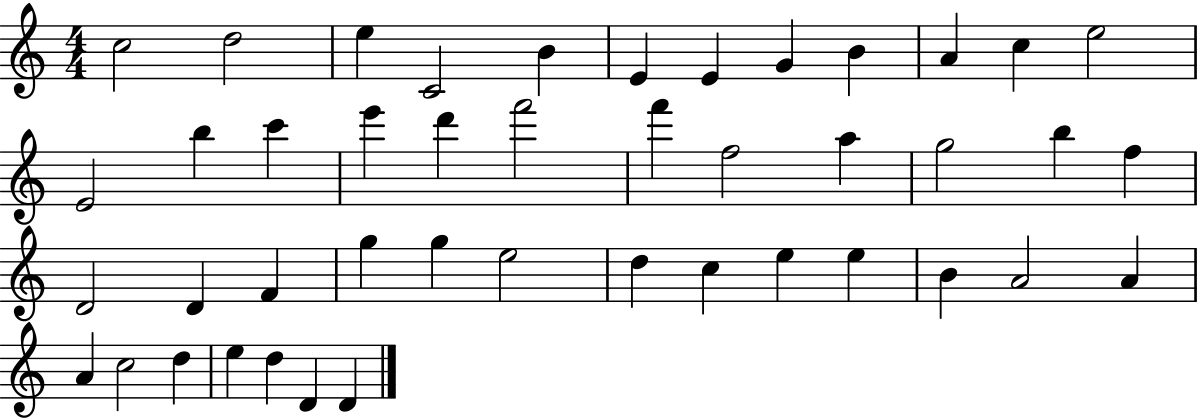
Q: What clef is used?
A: treble